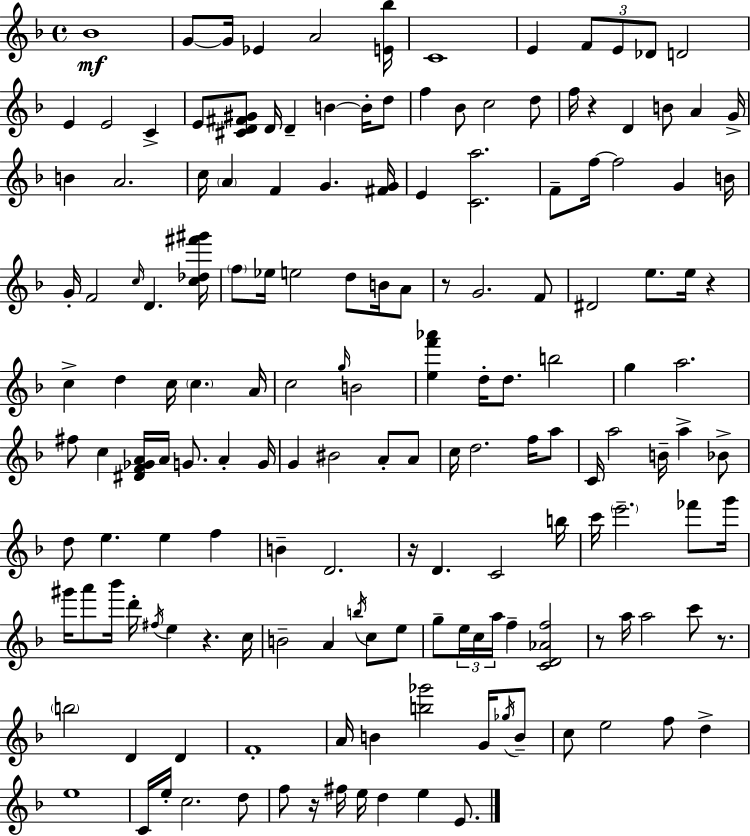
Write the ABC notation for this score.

X:1
T:
M:C
L:1/8
K:F
!mf!B8 | G- G/2 _E2 A4 [=Eb]/2 | C8 | E2 (3F E _D =D4 |
E2 E4 !accent!C2 | E [^CD^F^G] D/2 !tenuto!D2 =B2- .=B/2 d | f2 B c4 d | f/2 z2 D2 =B A2 !accent!G/2 |
=B2 A6 | c/2 A2 F2 G3 [^FG]/2 | E2 [Ca]6 | !tenuto!F f/2- f4 G2 =B/2 |
.G/2 F4 {c/2} D3 [c_d^f'^g']/2 | f _e/2 =e4 d =B/2 A | z G6 F | ^D4 e3/2 e/2 z2 |
!accent!c2 d2 c/2 c3 A/2 | c4 {g/2} =B4 | [ef'_a']2 .d/2 d3/2 =b4 | g2 a6 |
^f c2 [^D=F_GA]/2 A/2 =G3/2 .A2 =G/2 | G2 ^B4 .A A | c/2 d6 f/2 a | C/2 a4 !tenuto!=B/2 !accent!a2 !accent!_B |
d e3 e2 f2 | !tenuto!=B2 D6 | z/2 D3 C4 =b/2 | c'/2 !tenuto!e'6 _f' g'/2 |
^g'/2 a' b'/2 .d'/2 {/^f/2} e2 z3 c/2 | !tenuto!=B4 A2 {/=b/2} c e | !tenuto!g (3e/2 c/2 a/2 !tenuto!f2 [CD_Af]4 | z a/2 a4 c' z3/2 |
=b4 D2 D2 | .F8 | A/2 =B2 [=b_g']4 =G/2 {/_g/2} !tenuto!=B | c e4 f !accent!d2 |
e8 | C/2 .e/2 c6 d | f z/2 ^f/2 e/2 d2 e2 E3/2 |]